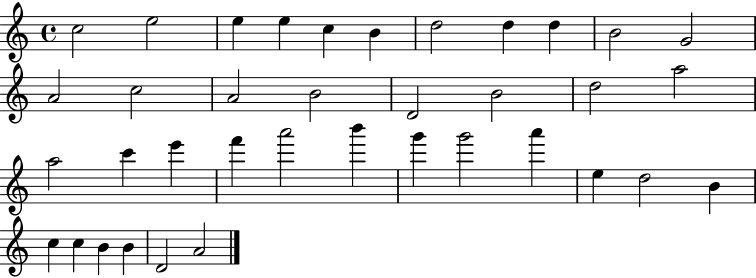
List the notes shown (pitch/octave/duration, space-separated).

C5/h E5/h E5/q E5/q C5/q B4/q D5/h D5/q D5/q B4/h G4/h A4/h C5/h A4/h B4/h D4/h B4/h D5/h A5/h A5/h C6/q E6/q F6/q A6/h B6/q G6/q G6/h A6/q E5/q D5/h B4/q C5/q C5/q B4/q B4/q D4/h A4/h